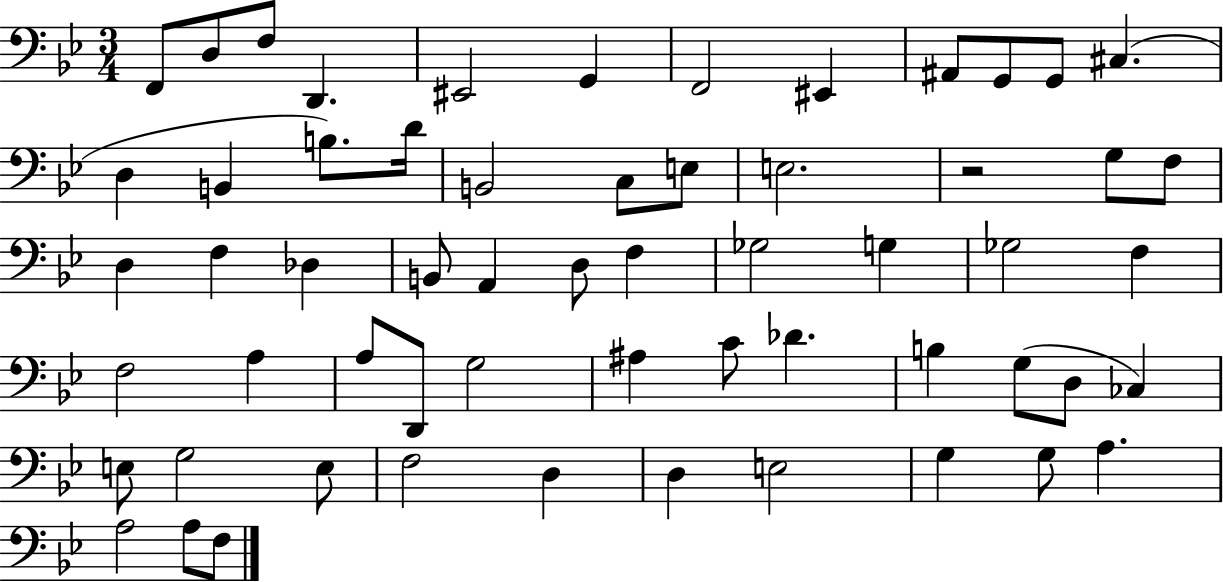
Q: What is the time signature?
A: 3/4